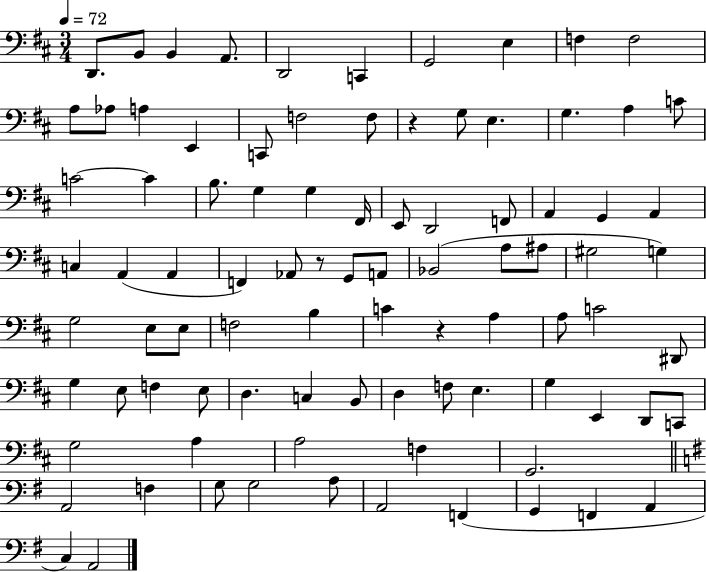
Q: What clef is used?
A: bass